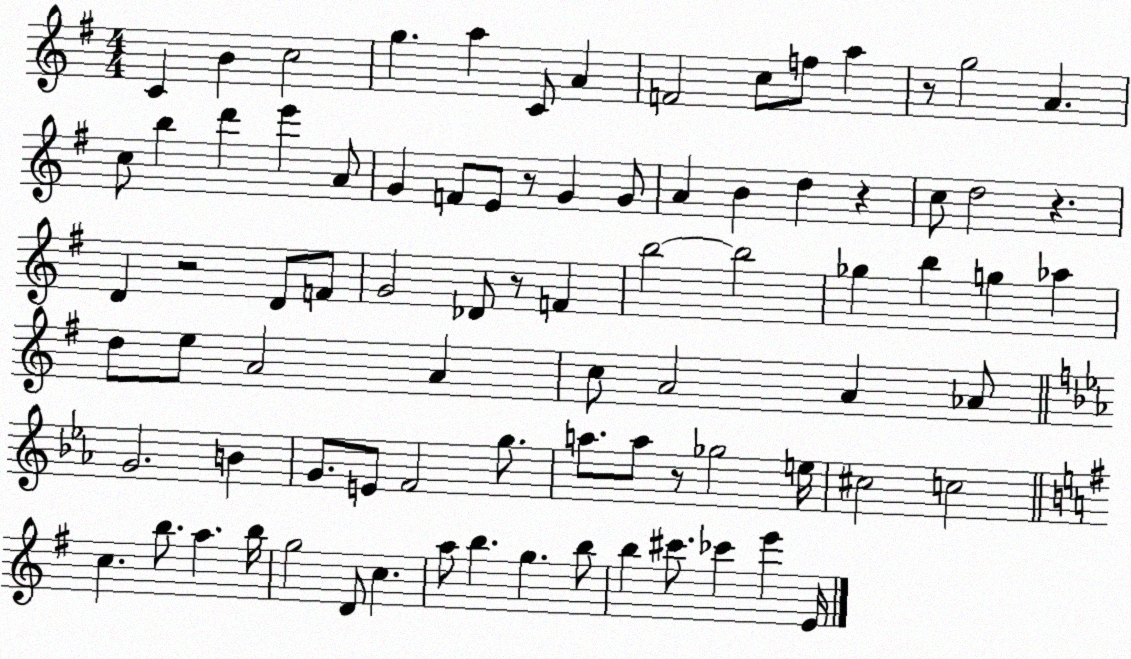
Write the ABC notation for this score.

X:1
T:
M:4/4
L:1/8
K:G
C2 B2 c4 | g3 a2 C A2 | =F4 c =f a2 | z g4 A3 |
c b2 d'2 e'2 A | G2 =F E z G2 G | A2 B2 d2 z2 | c d4 z3 |
D2 z4 D =F | G4 _D z =F2 | b4- b4 | _g2 b2 =g2 _a2 |
d e A4 A2 | c A4 A2 _A ||
K:Cm
G6 =B2 | G3/2 =E F4 g3/2 | =a3/2 =a z _g4 =e/2 | ^c4 =c4 ||
K:Em
c3 b3/2 a3 b/2 | g4 D c3 | a b3 g3 b | b2 ^c'3/2 _c'2 e'2 E/2 |]